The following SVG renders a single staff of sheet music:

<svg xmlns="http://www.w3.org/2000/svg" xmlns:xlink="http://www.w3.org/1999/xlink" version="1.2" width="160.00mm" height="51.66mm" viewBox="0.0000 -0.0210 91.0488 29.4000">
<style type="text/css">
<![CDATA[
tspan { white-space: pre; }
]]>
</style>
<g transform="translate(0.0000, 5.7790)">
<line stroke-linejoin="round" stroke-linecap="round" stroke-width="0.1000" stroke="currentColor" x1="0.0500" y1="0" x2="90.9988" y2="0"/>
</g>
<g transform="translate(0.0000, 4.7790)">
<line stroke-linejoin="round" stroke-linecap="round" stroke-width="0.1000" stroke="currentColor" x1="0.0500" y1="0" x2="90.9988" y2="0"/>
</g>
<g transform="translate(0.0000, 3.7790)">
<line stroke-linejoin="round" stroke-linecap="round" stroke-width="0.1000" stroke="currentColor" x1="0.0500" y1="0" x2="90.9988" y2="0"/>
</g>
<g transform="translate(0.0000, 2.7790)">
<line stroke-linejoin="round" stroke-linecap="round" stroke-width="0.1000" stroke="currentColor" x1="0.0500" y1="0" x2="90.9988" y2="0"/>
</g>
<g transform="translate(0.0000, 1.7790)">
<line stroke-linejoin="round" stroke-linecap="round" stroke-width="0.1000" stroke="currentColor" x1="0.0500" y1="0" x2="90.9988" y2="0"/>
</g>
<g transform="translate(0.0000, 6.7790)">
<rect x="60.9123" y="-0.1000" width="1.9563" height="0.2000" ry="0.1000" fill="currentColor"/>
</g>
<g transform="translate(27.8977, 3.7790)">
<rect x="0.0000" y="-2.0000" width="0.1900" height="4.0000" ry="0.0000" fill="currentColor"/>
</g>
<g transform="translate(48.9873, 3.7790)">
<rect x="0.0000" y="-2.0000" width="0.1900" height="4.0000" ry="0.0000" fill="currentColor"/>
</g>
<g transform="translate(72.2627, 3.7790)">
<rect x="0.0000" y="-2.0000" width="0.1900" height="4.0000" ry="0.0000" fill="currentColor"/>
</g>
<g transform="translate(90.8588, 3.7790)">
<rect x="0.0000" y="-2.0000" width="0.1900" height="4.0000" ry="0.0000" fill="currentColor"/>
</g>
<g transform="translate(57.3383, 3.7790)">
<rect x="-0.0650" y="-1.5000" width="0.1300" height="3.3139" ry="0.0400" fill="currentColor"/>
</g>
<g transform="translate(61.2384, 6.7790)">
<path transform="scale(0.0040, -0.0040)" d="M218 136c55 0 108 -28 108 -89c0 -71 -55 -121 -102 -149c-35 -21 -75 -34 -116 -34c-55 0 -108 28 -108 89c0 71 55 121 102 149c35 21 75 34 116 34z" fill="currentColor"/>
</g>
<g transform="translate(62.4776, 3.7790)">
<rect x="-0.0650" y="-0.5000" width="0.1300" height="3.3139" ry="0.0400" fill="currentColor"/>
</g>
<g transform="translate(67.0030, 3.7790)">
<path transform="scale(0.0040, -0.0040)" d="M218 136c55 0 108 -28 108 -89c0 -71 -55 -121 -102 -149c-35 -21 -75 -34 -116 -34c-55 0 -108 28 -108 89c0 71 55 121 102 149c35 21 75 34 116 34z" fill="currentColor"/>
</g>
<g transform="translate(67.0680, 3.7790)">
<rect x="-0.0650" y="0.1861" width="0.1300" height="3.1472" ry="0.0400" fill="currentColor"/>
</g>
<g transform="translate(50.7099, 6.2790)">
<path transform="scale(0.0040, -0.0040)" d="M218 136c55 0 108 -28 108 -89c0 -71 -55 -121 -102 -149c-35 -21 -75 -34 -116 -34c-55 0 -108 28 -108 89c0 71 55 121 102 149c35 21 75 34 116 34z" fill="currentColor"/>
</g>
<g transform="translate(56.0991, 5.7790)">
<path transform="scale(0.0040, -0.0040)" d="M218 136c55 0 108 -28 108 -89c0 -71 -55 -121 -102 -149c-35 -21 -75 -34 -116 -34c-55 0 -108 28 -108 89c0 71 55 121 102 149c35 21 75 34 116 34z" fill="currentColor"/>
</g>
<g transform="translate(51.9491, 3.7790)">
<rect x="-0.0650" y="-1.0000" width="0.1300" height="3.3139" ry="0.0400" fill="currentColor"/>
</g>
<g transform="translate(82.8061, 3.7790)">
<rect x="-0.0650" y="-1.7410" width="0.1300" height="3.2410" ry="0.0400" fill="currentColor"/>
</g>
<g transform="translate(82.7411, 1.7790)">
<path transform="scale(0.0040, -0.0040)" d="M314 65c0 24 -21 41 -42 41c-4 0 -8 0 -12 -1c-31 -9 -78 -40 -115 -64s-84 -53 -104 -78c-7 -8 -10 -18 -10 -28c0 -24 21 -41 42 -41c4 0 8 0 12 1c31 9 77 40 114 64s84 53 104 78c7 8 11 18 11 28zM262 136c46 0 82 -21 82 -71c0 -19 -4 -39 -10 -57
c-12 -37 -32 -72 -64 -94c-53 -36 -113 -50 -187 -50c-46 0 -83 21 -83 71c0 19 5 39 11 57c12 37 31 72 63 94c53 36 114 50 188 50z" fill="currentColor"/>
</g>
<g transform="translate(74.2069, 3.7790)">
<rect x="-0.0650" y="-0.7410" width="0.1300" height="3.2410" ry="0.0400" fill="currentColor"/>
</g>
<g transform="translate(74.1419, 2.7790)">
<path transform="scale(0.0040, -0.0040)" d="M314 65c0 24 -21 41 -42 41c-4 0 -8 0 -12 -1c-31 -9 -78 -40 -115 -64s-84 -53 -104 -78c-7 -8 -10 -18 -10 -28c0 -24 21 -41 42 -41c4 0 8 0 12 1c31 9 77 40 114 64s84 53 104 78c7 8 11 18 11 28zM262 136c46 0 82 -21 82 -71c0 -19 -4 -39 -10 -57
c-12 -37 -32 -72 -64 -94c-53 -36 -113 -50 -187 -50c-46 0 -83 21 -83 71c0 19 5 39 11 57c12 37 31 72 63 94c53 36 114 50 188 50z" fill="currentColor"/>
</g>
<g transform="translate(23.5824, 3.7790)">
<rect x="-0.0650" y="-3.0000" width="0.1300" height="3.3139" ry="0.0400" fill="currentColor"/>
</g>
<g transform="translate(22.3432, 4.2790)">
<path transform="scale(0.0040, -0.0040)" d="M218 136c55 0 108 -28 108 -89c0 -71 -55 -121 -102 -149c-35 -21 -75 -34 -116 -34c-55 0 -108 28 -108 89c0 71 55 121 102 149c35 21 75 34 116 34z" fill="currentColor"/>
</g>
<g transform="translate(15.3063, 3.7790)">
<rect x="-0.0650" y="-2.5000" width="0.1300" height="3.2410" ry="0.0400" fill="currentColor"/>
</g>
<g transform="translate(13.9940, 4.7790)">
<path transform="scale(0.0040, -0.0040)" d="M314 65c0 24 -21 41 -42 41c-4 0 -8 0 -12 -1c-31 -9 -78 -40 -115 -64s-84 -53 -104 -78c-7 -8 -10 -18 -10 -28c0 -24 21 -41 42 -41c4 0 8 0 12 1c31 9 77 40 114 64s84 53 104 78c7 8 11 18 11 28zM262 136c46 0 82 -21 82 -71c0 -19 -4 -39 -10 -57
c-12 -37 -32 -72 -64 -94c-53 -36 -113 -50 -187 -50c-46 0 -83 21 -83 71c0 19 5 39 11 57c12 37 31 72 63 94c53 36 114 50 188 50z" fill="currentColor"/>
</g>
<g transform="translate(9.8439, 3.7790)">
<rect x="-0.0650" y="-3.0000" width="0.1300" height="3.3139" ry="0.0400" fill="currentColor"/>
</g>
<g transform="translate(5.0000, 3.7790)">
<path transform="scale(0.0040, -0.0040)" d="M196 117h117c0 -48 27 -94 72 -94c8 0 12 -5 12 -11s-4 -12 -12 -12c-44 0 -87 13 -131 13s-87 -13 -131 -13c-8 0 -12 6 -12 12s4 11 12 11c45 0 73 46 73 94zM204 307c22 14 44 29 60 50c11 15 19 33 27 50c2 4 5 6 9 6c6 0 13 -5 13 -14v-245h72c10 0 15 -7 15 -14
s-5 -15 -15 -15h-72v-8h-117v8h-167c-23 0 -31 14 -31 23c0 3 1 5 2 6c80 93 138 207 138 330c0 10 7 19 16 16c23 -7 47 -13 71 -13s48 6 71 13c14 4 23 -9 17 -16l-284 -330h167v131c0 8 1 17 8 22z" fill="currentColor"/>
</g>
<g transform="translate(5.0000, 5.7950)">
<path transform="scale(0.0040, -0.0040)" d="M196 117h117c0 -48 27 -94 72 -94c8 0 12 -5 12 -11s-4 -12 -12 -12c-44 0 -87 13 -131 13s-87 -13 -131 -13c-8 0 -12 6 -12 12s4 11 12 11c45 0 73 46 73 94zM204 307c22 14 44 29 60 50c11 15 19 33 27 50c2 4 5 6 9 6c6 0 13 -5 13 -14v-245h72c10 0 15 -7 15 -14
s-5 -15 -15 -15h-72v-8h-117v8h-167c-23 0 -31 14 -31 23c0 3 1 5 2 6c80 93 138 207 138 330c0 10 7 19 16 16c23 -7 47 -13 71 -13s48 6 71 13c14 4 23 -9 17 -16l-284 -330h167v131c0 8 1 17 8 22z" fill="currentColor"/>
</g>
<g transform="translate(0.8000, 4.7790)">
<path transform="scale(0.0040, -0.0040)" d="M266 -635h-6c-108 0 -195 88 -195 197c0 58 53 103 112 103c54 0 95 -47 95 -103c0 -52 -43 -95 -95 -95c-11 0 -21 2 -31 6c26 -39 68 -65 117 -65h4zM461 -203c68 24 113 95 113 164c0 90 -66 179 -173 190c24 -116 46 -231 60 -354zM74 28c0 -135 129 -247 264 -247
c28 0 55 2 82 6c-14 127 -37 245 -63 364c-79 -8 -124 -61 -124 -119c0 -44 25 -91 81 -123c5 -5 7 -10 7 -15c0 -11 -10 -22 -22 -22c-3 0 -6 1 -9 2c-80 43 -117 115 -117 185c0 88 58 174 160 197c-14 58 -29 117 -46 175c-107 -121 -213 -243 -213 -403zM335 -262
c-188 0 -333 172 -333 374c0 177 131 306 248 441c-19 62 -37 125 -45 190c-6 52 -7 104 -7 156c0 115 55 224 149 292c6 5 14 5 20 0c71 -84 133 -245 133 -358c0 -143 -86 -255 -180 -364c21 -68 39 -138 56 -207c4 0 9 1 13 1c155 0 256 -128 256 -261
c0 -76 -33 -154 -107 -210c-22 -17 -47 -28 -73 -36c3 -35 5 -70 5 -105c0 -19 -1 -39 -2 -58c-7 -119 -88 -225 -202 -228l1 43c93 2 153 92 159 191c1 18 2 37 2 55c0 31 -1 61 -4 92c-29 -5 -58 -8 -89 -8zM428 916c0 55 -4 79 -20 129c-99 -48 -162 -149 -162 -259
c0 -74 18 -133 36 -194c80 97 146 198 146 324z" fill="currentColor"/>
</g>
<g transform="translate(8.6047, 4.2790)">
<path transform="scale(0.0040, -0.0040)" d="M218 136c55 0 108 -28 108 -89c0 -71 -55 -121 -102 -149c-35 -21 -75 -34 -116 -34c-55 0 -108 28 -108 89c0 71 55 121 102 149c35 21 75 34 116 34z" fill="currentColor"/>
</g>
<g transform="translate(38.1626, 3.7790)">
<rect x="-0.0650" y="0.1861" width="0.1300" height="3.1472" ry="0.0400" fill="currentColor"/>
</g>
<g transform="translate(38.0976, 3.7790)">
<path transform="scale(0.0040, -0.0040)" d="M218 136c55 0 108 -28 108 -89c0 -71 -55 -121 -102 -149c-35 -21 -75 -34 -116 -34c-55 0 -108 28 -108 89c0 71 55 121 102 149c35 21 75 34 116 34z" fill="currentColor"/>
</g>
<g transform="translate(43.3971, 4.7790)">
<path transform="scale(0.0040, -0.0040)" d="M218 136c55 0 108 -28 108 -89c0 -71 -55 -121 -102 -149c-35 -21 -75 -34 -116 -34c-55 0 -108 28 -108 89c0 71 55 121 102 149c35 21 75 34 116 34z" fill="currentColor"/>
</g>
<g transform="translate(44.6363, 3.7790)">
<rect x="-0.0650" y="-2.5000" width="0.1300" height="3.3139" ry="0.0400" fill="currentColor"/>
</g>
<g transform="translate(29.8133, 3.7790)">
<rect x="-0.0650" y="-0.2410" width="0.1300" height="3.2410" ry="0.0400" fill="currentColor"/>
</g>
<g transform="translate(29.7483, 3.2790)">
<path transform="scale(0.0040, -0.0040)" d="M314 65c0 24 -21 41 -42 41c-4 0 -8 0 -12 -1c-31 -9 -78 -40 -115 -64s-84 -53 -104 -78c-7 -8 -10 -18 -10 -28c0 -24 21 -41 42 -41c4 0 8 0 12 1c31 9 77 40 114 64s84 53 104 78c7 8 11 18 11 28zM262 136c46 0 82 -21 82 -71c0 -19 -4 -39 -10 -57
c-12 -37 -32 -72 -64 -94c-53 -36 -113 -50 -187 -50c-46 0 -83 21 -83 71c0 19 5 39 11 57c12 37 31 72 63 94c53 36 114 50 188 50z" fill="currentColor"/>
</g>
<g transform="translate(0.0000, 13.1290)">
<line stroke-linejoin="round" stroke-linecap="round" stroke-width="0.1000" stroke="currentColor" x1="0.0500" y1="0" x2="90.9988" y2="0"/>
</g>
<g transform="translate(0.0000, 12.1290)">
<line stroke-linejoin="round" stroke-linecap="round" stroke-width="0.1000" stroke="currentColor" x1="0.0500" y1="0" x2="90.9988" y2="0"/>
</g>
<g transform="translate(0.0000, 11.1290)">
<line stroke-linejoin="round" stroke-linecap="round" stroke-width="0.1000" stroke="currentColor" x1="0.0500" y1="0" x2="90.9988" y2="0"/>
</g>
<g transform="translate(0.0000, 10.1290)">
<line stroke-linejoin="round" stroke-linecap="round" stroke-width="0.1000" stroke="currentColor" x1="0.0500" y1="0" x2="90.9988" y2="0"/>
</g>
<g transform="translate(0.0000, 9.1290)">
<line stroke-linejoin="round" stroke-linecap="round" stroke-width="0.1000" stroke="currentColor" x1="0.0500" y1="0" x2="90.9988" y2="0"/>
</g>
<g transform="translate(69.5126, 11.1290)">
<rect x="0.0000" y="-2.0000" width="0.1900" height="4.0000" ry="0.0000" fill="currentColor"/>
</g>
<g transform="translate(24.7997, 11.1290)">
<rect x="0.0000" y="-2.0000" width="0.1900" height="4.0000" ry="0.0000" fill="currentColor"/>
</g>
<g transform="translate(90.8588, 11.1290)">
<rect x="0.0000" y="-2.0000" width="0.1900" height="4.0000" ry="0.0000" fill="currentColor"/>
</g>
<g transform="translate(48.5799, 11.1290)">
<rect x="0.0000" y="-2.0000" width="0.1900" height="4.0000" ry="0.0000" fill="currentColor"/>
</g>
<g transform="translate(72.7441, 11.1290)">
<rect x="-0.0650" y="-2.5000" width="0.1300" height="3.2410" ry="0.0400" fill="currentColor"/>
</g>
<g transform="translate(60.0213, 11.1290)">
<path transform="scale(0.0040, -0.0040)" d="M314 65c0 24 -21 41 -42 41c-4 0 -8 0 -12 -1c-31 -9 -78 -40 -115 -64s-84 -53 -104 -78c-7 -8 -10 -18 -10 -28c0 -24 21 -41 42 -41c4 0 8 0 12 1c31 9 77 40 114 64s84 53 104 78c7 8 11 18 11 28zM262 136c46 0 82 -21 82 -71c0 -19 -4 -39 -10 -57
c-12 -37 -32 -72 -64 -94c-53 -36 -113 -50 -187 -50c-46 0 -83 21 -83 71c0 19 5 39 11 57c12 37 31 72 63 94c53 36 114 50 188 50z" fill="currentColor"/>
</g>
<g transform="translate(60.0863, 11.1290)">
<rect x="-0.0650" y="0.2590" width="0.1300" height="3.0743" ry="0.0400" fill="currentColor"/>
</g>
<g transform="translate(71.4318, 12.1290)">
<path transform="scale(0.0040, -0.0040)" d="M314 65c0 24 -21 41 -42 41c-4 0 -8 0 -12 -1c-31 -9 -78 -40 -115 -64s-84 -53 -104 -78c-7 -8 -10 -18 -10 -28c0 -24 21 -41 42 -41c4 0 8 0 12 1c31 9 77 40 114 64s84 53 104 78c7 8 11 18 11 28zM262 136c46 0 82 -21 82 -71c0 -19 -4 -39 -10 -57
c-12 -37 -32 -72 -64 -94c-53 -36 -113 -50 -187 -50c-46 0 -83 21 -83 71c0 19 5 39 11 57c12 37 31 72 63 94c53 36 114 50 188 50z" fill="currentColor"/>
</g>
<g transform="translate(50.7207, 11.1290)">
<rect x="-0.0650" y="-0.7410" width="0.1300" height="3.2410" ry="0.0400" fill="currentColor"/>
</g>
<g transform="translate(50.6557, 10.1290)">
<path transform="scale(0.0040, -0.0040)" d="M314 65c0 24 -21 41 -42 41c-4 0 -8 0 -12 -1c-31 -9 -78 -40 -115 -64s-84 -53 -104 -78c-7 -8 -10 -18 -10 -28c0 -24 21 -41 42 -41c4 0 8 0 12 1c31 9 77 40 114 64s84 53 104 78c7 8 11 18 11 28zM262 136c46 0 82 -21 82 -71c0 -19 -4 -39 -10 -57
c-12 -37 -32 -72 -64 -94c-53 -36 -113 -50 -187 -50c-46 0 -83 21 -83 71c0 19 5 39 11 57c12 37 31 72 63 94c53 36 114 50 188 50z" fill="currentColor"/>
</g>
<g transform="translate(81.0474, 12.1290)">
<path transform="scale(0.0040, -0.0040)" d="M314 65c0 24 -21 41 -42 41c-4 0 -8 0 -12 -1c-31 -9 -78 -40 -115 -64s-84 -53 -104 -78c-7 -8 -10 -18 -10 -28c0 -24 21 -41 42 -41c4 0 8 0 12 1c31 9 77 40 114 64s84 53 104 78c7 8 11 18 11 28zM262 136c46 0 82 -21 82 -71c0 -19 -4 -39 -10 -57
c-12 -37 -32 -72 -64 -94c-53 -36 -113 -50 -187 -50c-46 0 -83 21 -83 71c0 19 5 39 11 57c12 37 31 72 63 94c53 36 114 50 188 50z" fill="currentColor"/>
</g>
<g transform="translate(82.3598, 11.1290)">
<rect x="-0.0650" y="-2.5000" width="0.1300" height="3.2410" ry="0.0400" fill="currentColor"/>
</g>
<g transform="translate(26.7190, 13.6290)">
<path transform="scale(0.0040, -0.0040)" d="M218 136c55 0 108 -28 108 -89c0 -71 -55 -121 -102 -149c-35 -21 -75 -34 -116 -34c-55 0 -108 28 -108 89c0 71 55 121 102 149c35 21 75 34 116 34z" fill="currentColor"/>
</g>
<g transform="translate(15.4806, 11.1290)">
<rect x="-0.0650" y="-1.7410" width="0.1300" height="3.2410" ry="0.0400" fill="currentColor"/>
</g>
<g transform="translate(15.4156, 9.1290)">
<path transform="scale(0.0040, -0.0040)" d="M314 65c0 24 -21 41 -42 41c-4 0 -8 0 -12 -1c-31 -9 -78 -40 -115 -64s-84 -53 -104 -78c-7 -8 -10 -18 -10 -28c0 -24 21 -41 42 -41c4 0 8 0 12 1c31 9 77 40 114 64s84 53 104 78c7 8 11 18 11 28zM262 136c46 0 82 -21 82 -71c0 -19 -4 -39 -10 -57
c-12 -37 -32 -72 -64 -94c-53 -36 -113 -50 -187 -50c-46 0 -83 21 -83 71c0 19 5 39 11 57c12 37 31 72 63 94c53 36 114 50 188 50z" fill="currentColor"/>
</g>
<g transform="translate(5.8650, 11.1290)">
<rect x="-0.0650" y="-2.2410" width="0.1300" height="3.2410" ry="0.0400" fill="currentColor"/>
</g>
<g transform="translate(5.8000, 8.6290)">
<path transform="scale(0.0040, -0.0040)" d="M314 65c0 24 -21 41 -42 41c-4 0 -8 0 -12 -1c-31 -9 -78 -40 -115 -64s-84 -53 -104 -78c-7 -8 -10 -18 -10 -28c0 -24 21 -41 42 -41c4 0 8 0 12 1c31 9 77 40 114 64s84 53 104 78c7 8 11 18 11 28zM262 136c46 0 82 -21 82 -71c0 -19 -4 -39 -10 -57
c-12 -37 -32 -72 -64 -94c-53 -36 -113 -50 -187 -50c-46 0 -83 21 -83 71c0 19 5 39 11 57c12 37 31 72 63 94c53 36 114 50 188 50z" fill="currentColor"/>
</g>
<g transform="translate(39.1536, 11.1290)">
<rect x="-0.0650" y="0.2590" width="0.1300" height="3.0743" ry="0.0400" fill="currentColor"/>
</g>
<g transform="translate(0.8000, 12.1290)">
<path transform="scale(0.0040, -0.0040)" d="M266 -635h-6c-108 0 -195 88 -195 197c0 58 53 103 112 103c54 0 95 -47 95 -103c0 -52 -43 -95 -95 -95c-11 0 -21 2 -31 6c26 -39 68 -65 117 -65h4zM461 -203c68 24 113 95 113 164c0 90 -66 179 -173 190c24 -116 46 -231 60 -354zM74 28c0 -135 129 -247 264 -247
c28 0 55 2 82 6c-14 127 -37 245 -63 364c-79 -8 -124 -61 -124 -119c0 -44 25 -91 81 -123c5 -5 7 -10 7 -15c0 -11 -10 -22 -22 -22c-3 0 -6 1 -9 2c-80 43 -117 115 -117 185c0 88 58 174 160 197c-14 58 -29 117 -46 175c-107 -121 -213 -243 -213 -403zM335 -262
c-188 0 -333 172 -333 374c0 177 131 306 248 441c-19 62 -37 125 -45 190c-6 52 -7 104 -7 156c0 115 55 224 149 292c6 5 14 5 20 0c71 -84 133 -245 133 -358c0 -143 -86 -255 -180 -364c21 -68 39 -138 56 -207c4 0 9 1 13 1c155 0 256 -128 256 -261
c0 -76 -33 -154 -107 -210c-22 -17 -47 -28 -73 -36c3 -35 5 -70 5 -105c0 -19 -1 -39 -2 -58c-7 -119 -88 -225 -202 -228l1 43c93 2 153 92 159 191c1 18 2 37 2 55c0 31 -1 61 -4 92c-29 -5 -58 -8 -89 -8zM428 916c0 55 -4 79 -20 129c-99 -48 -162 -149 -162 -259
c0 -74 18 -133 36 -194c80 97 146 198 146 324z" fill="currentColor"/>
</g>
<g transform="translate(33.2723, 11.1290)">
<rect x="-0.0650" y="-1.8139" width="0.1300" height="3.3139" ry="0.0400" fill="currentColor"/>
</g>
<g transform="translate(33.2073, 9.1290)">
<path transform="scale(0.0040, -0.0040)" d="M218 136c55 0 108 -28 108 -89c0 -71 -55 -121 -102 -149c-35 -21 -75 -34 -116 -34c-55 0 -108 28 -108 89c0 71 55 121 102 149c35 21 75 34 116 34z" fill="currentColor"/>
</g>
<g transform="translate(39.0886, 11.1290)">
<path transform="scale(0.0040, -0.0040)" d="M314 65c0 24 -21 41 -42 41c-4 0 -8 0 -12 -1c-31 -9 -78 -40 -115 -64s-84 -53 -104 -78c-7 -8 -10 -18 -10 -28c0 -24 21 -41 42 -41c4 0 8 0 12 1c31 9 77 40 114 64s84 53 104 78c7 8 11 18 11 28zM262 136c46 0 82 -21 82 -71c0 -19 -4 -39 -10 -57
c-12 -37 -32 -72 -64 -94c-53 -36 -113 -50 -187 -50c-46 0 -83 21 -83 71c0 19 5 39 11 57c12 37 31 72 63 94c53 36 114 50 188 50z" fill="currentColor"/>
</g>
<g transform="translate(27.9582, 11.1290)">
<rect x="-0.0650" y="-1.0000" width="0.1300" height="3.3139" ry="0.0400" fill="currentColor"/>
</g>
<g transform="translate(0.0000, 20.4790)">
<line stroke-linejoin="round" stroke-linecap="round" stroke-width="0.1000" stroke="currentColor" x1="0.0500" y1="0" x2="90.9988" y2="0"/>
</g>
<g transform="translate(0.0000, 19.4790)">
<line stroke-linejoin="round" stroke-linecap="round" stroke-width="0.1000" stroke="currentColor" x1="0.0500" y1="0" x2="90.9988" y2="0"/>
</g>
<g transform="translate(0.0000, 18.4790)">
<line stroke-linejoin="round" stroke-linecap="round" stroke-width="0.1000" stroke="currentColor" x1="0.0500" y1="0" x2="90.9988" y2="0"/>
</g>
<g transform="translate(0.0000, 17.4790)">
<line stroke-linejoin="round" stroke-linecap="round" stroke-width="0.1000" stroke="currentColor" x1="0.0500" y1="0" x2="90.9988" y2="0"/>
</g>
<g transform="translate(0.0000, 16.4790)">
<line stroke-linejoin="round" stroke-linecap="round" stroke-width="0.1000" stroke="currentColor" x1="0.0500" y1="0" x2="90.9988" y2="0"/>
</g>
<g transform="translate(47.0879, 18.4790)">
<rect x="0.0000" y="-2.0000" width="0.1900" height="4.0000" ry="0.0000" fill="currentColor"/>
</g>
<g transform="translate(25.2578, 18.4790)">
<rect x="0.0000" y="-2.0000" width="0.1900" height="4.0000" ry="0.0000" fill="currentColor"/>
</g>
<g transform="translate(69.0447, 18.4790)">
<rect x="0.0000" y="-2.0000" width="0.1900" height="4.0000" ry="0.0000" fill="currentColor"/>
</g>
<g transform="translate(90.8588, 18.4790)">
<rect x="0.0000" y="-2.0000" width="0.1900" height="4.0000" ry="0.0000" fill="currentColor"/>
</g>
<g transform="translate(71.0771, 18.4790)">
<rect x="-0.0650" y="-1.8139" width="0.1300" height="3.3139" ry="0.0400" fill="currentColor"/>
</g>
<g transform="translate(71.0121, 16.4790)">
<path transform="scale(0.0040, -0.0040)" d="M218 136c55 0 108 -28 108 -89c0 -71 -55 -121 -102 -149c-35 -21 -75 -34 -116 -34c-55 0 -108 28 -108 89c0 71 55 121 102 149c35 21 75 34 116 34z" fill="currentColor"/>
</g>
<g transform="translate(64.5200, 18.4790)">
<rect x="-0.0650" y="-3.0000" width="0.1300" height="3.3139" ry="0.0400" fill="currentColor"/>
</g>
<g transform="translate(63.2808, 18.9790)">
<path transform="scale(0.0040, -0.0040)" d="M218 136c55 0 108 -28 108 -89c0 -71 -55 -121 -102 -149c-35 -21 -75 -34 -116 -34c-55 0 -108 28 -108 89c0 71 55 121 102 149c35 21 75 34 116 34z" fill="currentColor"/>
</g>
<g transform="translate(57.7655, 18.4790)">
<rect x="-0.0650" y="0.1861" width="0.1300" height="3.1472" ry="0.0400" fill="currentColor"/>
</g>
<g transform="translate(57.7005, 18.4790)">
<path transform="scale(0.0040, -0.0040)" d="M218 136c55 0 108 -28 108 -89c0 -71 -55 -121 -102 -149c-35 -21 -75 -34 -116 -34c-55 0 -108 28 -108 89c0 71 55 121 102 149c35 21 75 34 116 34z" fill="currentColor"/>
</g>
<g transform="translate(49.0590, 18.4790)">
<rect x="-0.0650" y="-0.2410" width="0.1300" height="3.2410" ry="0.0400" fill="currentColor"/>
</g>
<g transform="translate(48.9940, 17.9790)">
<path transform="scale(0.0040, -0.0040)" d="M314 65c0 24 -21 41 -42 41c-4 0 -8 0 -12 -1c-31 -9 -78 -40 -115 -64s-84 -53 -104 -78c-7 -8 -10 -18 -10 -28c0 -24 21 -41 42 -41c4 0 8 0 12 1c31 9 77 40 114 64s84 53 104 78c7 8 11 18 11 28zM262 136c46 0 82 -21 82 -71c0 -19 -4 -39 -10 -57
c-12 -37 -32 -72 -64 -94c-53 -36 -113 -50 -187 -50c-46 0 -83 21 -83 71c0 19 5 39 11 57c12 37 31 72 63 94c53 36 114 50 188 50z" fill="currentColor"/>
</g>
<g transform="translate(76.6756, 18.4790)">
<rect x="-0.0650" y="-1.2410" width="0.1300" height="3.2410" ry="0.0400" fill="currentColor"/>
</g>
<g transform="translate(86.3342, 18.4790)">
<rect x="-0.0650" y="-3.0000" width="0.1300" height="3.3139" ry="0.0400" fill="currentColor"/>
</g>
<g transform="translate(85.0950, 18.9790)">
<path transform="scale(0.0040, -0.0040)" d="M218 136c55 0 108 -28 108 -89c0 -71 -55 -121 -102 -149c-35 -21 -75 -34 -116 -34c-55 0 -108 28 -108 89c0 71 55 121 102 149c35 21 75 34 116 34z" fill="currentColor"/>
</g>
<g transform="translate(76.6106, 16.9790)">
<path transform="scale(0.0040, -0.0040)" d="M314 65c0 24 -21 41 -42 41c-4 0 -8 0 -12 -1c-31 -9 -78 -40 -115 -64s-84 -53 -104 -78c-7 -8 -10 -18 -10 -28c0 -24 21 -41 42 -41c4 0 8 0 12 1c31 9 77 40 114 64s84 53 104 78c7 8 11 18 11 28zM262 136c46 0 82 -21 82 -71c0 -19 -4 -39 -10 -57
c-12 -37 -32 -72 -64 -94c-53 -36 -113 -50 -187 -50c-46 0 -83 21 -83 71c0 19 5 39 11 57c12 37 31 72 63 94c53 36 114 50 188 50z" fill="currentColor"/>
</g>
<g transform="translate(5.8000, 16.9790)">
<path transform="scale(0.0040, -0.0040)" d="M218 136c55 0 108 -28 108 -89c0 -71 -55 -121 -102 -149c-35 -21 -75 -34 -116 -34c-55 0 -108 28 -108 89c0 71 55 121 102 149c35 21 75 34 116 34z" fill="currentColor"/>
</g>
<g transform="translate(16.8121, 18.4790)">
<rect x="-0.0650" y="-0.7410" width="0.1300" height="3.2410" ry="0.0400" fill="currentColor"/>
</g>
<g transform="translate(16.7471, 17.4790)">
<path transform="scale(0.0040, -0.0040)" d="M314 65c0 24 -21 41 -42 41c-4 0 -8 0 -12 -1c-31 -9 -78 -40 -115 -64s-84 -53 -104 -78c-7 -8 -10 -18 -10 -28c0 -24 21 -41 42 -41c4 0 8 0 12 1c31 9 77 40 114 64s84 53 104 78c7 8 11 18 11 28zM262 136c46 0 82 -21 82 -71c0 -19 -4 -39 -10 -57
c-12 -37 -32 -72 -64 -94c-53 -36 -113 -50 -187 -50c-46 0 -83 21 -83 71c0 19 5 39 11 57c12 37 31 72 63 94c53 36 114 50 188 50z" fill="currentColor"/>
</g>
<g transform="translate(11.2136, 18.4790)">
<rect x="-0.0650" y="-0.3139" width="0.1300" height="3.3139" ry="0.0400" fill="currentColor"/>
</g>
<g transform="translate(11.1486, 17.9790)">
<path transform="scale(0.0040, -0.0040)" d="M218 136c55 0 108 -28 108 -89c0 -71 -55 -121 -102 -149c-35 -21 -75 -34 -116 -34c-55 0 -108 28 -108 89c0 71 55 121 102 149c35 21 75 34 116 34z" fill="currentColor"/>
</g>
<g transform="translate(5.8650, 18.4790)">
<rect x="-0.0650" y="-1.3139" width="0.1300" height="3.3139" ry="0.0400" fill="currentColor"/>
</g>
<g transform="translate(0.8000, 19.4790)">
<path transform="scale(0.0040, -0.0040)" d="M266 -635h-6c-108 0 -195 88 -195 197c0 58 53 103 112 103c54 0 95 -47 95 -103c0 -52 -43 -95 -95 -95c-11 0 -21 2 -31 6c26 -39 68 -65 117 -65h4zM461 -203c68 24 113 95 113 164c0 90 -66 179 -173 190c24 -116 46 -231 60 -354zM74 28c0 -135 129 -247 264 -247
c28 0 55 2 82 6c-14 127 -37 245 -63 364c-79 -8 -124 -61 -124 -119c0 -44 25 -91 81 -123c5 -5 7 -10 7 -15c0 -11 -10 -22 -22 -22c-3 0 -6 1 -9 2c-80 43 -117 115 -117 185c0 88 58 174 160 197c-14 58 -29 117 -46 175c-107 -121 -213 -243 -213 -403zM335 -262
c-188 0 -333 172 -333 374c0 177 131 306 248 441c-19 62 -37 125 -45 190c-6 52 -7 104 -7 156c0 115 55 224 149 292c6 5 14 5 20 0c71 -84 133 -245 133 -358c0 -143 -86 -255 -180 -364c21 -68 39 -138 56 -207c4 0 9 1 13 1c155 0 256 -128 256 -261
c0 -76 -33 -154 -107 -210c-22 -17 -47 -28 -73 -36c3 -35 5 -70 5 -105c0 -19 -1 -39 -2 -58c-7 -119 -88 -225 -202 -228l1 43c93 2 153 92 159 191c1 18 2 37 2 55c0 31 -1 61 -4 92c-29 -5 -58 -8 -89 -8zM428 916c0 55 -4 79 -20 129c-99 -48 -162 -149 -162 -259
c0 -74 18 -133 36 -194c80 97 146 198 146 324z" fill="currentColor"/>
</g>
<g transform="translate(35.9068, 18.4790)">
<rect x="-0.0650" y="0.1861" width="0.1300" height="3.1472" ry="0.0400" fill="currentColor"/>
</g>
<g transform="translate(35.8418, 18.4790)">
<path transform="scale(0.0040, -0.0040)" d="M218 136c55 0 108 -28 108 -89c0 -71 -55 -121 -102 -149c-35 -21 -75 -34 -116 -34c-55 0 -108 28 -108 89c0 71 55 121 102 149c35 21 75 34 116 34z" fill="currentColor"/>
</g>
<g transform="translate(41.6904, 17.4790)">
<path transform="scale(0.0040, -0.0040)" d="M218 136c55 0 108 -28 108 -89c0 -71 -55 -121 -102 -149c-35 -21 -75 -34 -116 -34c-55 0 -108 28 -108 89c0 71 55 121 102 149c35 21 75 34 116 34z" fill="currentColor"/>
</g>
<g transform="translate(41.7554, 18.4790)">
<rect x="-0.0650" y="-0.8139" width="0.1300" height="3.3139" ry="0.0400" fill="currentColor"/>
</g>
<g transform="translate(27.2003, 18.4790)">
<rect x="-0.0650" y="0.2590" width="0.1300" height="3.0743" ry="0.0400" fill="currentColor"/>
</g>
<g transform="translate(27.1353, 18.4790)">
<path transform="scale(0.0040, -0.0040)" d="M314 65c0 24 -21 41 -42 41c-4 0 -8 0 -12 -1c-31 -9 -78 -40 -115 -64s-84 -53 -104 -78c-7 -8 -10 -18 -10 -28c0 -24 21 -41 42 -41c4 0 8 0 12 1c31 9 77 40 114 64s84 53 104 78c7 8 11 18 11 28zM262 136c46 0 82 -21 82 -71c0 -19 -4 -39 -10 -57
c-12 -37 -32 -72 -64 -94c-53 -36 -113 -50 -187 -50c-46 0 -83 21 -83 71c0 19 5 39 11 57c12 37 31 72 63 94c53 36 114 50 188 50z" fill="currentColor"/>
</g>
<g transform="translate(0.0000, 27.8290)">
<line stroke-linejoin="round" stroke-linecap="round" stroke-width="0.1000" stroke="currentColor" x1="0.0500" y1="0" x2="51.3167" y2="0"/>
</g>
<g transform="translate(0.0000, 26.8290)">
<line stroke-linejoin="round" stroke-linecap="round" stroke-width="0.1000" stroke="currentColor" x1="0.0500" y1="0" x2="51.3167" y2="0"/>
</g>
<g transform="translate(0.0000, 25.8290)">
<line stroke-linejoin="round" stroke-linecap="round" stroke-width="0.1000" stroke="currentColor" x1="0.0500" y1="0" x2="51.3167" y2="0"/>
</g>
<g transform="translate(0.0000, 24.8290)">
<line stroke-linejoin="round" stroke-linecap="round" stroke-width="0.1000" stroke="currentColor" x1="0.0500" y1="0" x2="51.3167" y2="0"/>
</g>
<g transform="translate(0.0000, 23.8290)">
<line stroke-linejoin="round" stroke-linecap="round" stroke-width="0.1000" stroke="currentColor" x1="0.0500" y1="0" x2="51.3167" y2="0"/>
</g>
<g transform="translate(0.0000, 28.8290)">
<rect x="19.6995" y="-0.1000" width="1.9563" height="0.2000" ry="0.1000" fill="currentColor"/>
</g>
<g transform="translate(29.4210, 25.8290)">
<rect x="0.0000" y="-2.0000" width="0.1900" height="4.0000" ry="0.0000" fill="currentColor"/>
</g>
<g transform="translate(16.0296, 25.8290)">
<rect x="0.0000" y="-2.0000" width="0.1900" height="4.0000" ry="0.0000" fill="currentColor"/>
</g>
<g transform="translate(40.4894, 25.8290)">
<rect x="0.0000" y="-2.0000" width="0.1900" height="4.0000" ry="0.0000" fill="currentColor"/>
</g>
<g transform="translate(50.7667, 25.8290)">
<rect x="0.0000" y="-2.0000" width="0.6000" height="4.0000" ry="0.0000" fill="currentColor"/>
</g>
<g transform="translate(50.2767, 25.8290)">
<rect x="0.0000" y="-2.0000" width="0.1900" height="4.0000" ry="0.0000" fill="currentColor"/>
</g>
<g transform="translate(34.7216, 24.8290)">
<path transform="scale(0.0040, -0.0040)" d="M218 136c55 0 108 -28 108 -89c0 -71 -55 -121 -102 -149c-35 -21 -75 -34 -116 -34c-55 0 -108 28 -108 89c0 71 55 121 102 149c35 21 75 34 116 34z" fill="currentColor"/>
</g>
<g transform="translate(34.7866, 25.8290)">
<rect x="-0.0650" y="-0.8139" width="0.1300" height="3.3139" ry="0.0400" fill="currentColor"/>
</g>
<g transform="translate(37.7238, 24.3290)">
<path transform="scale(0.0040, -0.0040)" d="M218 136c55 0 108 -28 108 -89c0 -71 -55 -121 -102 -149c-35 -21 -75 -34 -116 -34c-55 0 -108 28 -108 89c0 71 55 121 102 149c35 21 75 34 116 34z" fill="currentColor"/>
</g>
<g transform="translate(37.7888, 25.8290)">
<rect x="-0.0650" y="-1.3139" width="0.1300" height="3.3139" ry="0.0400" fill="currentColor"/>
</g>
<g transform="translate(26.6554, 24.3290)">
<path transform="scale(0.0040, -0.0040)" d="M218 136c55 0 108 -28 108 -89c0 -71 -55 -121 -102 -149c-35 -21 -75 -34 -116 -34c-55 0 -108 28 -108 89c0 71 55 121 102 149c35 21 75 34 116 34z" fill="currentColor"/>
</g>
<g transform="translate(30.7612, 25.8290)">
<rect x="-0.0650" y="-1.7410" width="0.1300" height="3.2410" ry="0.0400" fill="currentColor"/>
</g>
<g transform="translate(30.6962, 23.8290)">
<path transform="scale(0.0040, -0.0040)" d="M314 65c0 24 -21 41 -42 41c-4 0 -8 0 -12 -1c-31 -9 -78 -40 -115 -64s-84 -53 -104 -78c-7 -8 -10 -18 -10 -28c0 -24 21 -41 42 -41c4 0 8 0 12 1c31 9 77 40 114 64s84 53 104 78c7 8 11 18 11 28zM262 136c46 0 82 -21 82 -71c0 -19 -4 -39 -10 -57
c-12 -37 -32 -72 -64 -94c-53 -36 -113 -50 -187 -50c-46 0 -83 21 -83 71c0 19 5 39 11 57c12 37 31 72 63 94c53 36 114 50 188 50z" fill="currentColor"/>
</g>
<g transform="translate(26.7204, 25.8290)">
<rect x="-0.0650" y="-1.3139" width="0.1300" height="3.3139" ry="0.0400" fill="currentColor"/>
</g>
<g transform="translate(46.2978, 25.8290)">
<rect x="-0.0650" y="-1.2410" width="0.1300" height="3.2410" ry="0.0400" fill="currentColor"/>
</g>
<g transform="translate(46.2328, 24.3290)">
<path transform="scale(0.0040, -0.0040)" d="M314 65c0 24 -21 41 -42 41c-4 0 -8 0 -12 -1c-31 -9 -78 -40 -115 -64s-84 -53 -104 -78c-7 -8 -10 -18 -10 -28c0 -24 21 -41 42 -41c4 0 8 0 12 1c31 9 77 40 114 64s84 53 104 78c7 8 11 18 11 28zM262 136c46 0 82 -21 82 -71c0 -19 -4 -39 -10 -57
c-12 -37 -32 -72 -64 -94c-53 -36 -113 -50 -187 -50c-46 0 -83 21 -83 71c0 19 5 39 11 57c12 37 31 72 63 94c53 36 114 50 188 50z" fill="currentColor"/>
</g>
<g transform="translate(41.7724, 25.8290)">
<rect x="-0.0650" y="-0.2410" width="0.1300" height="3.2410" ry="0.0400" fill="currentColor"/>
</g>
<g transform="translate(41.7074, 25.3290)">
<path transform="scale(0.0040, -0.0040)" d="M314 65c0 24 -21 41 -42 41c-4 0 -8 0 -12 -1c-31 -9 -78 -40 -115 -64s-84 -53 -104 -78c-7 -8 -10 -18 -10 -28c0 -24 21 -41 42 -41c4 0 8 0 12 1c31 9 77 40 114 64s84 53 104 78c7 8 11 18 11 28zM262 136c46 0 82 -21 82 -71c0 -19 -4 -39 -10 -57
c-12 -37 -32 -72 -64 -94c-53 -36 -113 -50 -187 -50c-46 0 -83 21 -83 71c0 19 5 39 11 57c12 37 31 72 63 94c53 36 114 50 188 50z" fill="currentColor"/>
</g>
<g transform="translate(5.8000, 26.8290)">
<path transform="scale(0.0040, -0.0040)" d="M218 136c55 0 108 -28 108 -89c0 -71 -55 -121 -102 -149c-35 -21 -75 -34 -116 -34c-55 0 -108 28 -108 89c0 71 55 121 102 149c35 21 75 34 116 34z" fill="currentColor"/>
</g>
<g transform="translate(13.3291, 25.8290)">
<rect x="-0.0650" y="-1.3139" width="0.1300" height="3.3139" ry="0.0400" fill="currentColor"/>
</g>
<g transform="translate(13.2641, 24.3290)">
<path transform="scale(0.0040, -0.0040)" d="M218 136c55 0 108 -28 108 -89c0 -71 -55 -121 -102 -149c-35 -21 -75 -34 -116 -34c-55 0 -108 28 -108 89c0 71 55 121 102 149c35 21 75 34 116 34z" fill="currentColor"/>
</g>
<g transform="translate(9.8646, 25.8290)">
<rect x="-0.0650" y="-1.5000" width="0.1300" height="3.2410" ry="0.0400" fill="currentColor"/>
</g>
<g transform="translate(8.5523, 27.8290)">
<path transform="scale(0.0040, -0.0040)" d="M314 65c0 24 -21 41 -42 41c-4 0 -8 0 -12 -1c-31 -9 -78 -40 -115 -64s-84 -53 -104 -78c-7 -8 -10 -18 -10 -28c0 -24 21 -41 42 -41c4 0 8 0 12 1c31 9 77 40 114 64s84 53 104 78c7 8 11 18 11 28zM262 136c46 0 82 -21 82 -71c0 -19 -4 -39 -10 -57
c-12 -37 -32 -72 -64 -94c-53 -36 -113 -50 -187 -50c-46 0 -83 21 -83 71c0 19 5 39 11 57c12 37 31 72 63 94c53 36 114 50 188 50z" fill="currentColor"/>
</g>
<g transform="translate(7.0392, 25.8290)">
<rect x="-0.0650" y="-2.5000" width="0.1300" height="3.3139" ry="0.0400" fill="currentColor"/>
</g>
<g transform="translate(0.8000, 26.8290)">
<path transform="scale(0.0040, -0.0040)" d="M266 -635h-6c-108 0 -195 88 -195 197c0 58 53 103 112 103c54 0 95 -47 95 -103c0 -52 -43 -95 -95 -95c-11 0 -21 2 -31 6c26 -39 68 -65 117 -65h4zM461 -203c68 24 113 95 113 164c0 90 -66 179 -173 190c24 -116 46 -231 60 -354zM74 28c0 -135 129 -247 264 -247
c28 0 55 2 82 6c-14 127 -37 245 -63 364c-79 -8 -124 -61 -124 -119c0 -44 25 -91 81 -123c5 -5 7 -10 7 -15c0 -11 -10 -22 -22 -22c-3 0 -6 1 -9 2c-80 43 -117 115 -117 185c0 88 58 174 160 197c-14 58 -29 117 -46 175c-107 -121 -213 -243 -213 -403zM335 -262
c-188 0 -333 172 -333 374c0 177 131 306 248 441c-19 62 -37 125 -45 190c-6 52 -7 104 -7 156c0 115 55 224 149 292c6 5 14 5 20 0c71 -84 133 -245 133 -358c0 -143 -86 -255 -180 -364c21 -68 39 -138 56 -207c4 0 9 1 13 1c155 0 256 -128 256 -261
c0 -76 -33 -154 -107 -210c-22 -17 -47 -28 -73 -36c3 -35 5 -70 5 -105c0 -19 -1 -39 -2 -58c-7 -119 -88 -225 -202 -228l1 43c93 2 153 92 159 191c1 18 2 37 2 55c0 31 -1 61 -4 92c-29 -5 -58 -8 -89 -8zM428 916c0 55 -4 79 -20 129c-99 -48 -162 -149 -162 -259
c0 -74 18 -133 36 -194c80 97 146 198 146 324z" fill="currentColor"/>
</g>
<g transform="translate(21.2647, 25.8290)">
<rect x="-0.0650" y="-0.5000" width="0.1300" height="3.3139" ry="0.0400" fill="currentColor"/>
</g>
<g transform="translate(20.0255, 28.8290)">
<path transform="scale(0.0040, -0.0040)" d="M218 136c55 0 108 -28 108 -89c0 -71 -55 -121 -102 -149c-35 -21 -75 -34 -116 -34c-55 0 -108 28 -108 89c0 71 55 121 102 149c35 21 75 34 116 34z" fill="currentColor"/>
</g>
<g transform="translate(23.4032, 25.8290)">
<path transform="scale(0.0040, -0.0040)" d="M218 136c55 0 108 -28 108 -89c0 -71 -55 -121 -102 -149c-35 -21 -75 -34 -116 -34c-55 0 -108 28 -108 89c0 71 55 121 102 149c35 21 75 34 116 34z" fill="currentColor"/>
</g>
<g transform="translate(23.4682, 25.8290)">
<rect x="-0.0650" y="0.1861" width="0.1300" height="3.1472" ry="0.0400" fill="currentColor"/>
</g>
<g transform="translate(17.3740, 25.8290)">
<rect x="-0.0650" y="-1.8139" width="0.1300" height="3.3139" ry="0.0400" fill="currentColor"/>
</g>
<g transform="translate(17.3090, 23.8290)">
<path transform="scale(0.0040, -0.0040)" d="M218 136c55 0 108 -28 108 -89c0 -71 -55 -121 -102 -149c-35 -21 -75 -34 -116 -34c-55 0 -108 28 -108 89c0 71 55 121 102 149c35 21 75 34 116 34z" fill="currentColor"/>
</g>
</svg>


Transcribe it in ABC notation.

X:1
T:
M:4/4
L:1/8
K:C
A2 G4 A2 | c4 B2 G2 | D2 E2 C2 B2 | d4 f4 |
g4 f4 | D2 f2 B4 | d4 B4 | G4 G4 |
e2 c2 d4 | B4 B2 d2 | c4 B2 A2 | f2 e4 A2 |
G2 E4 e2 | f2 C2 B2 e2 | f4 d2 e2 | c4 e4 |]